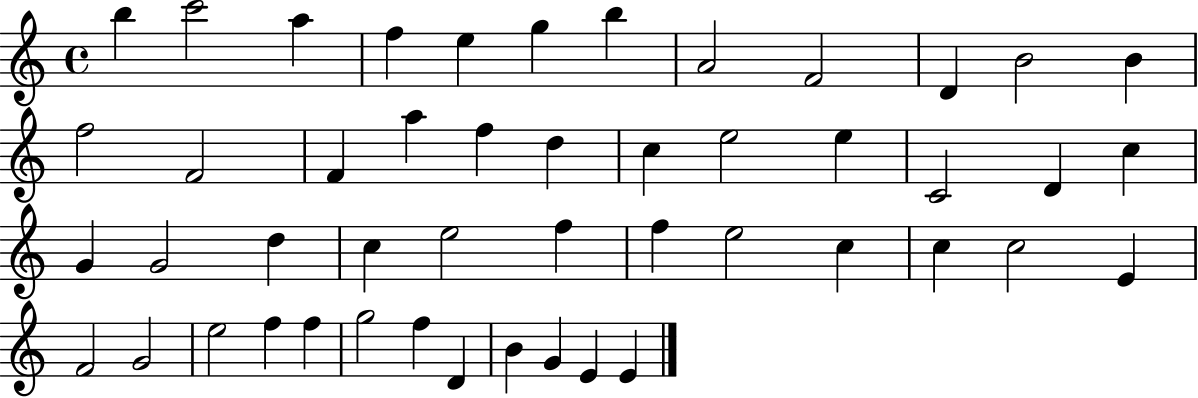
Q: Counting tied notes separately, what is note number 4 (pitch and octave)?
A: F5